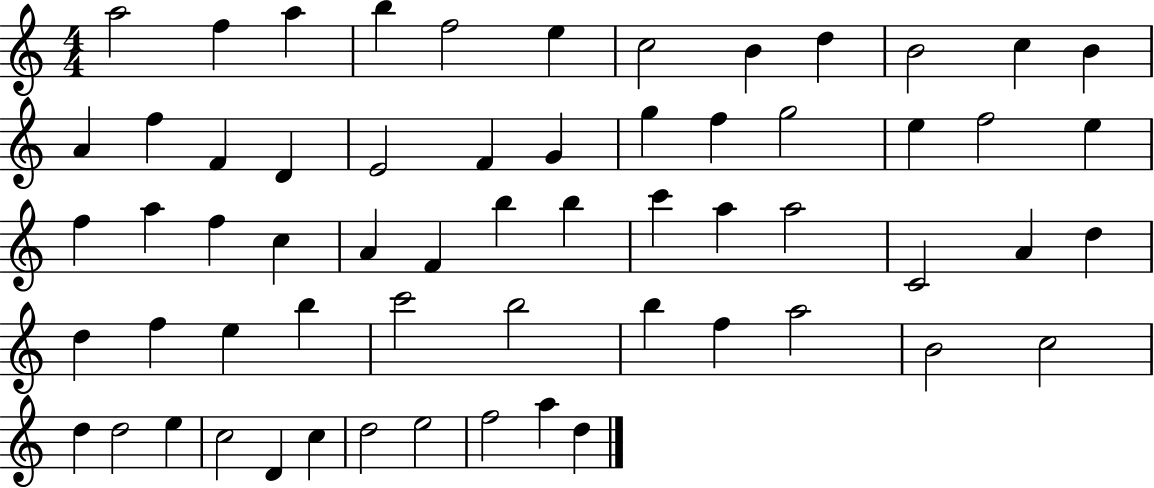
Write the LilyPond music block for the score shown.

{
  \clef treble
  \numericTimeSignature
  \time 4/4
  \key c \major
  a''2 f''4 a''4 | b''4 f''2 e''4 | c''2 b'4 d''4 | b'2 c''4 b'4 | \break a'4 f''4 f'4 d'4 | e'2 f'4 g'4 | g''4 f''4 g''2 | e''4 f''2 e''4 | \break f''4 a''4 f''4 c''4 | a'4 f'4 b''4 b''4 | c'''4 a''4 a''2 | c'2 a'4 d''4 | \break d''4 f''4 e''4 b''4 | c'''2 b''2 | b''4 f''4 a''2 | b'2 c''2 | \break d''4 d''2 e''4 | c''2 d'4 c''4 | d''2 e''2 | f''2 a''4 d''4 | \break \bar "|."
}